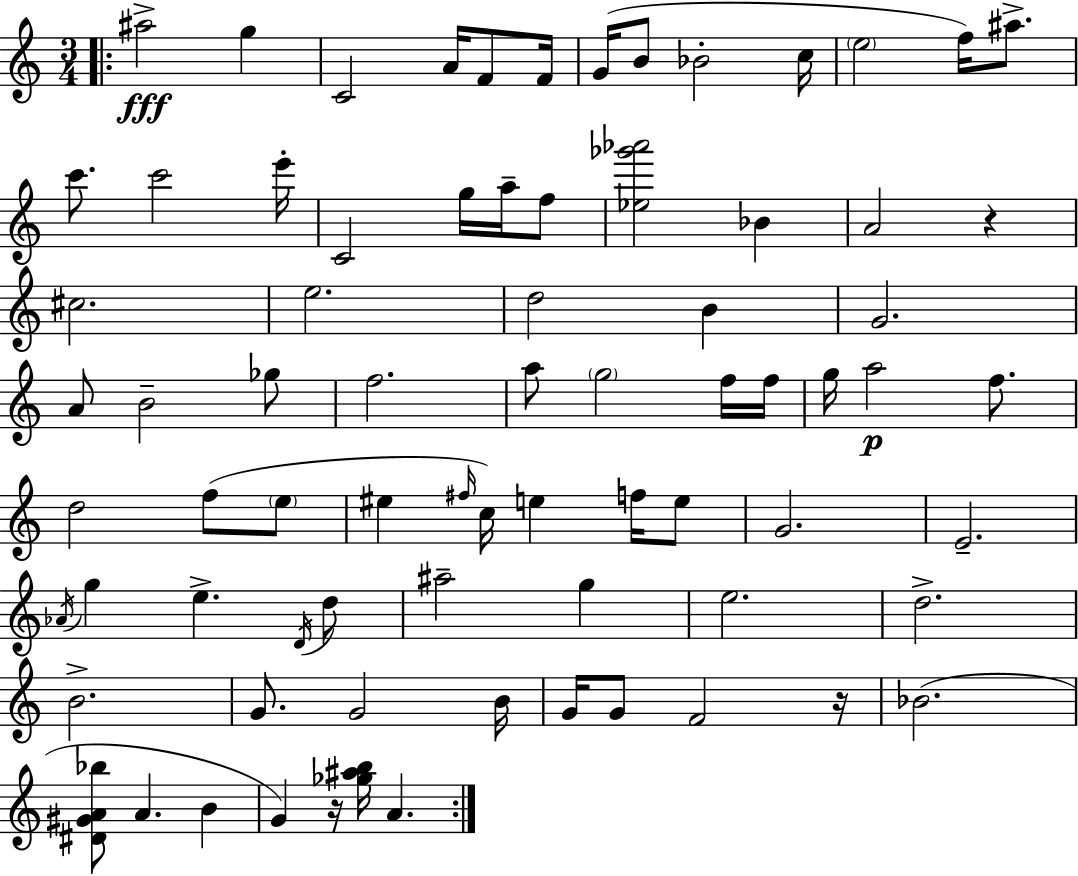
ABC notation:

X:1
T:
M:3/4
L:1/8
K:Am
|: !fff!!accent!^a4 g2 | C4 A/2 F F/2 | (G/2 B ._B4 c/2 | e4 f/2) !accent!^a3/2 |
c'3/2 c'4 .e'/2 | C4 g/2 !tenuto!a/2 f | [_e_g'_a']4 _B2 | A4 z2 |
^c6 | e6 | d4 B2 | G6 |
A !tenuto!B4 _g | f6 | a g4 f/2 f/2 | g/2 !p!a4 f3/2 |
d4 (f e | ^e2 {^f/2} c/2) =e2 =f/2 =e | G6 | !tenuto!E6 |
{/_A/2} g2 !accent!e3 {/D/2} d | !tenuto!^a4 g2 | e6 | !accent!d6 |
!accent!B6 | G3/2 G4 B/2 | G/2 G F4 z/2 | (_B6 |
[^D^GA_b] A3 =B2 | G2) z/2 [_g^ab]/2 =A3 :|